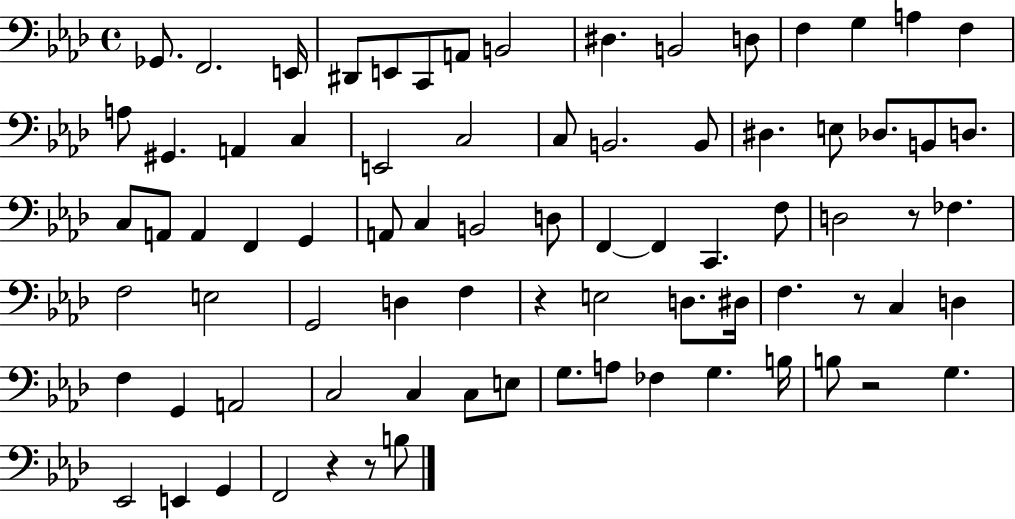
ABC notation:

X:1
T:
M:C
L:1/8
K:Ab clef=bass
_G,,3/2 F,,6 =E,,/2 | ^D,, =E,, C,, =A,, =B,,4 | ^D,3 =B,,4 =D, | F,2 G,2 =A,2 F,2 |
=A, ^G,,3 =A,,2 C,2 | =E,,4 C,4 | C, =B,,6 =B,, | ^D,3 =E, _D,3/2 =B,, =D,3/2 |
C, =A,, =A,,2 F,,2 G,,2 | =A,, C,2 =B,,4 =D, | F,,2- F,,2 C,,3 F, | =D,4 z _F,3 |
F,4 =E,4 | G,,4 =D,2 F,2 | z2 =E,4 =D,3/2 ^D,/2 | F,3 z C,2 =D,2 |
F,2 G,,2 =A,,4 | C,4 C,2 C, =E, | G,3/2 =A, _F,2 G,3 =B,/2 | =B, z4 G,3 |
E,,4 =E,,2 G,,2 | F,,4 z2 z =B, |]